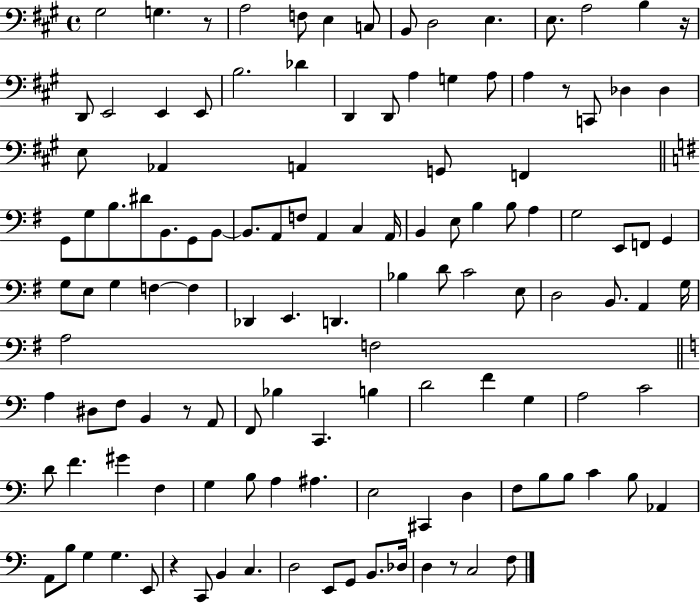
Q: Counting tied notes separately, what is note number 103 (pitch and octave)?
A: Ab2